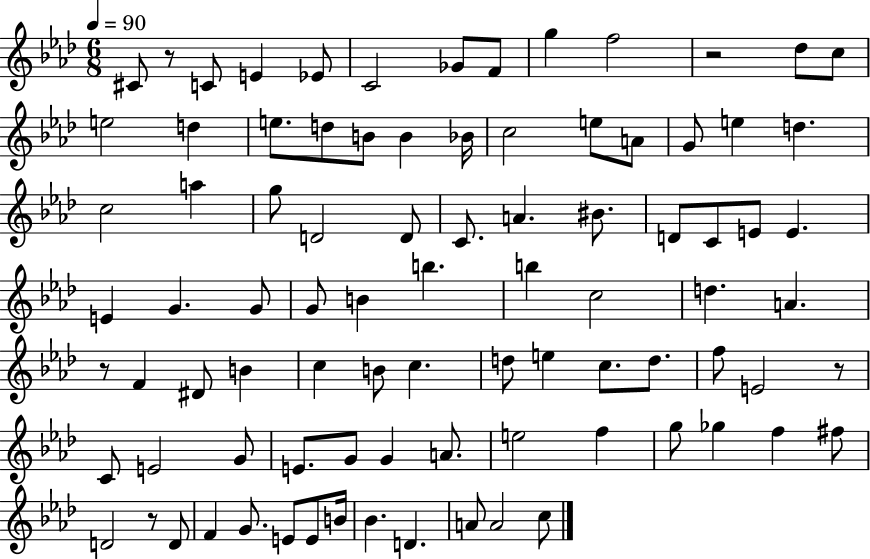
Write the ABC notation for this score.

X:1
T:
M:6/8
L:1/8
Q:1/4=90
K:Ab
^C z =C =E2 _E | C4 _G F | g2 f4 | z4 d c |
=e4 =d2 | =e3/2 =d =B =B2 _B/2 | c4 =e =A | G =e2 =d3 |
c4 =a2 | g =D4 =D | C3/2 =A3 ^B3/2 | =D C =E =E3 |
=E2 G3 G | G =B2 =b3 | =b2 c4 | =d3 =A3 |
z F2 ^D =B2 | c2 =B c3 | =d =e2 c3/2 =d3/2 | f =E4 z |
C =E4 G | =E3/2 G G2 =A3/2 | =e4 f2 | g _g2 f2 ^f |
=D4 z =D | F2 G3/2 =E =E =B/2 | B3 =D3 | =A =A4 c |]